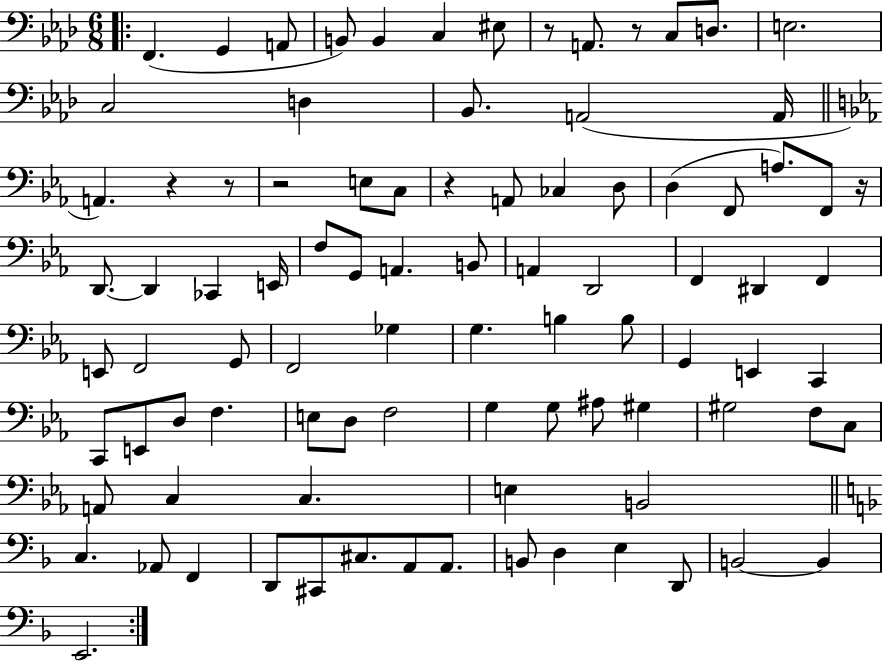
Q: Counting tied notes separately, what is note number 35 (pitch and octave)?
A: A2